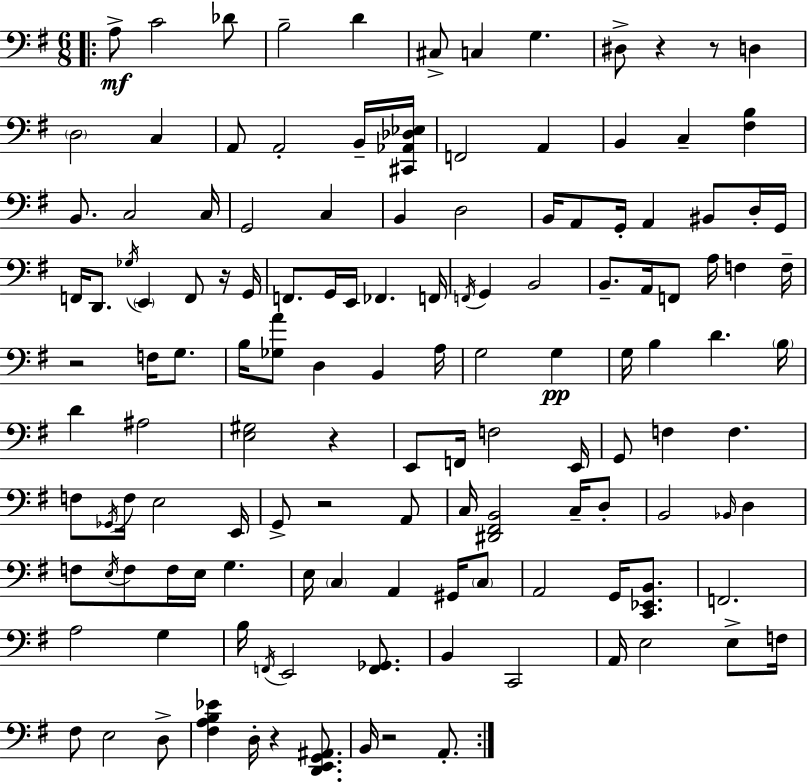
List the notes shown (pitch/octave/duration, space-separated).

A3/e C4/h Db4/e B3/h D4/q C#3/e C3/q G3/q. D#3/e R/q R/e D3/q D3/h C3/q A2/e A2/h B2/s [C#2,Ab2,Db3,Eb3]/s F2/h A2/q B2/q C3/q [F#3,B3]/q B2/e. C3/h C3/s G2/h C3/q B2/q D3/h B2/s A2/e G2/s A2/q B#2/e D3/s G2/s F2/s D2/e. {Gb3/s} E2/q F2/e R/s G2/s F2/e. G2/s E2/s Fb2/q. F2/s {F2/s} G2/q B2/h B2/e. A2/s F2/e A3/s F3/q F3/s R/h F3/s G3/e. B3/s [Gb3,A4]/e D3/q B2/q A3/s G3/h G3/q G3/s B3/q D4/q. B3/s D4/q A#3/h [E3,G#3]/h R/q E2/e F2/s F3/h E2/s G2/e F3/q F3/q. F3/e {Gb2/s} F3/s E3/h E2/s G2/e R/h A2/e C3/s [D#2,F#2,B2]/h C3/s D3/e B2/h {Bb2/s} D3/q F3/e {E3/s} F3/e F3/s E3/s G3/q. E3/s C3/q A2/q G#2/s C3/e A2/h G2/s [C2,Eb2,B2]/e. F2/h. A3/h G3/q B3/s {F2/s} E2/h [F2,Gb2]/e. B2/q C2/h A2/s E3/h E3/e F3/s F#3/e E3/h D3/e [F#3,A3,B3,Eb4]/q D3/s R/q [D2,E2,G2,A#2]/e. B2/s R/h A2/e.